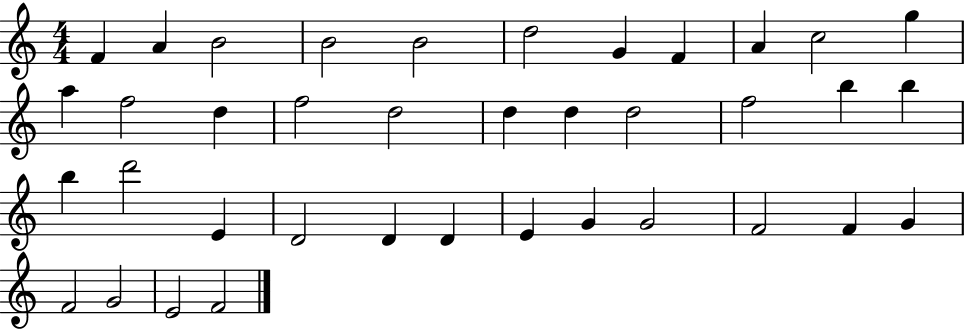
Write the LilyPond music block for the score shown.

{
  \clef treble
  \numericTimeSignature
  \time 4/4
  \key c \major
  f'4 a'4 b'2 | b'2 b'2 | d''2 g'4 f'4 | a'4 c''2 g''4 | \break a''4 f''2 d''4 | f''2 d''2 | d''4 d''4 d''2 | f''2 b''4 b''4 | \break b''4 d'''2 e'4 | d'2 d'4 d'4 | e'4 g'4 g'2 | f'2 f'4 g'4 | \break f'2 g'2 | e'2 f'2 | \bar "|."
}